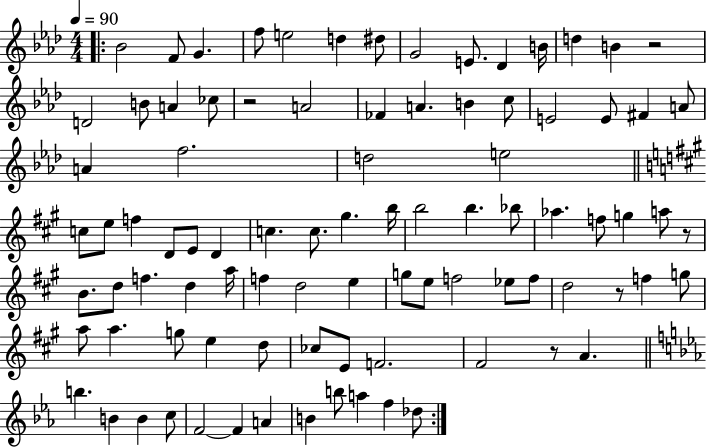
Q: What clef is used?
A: treble